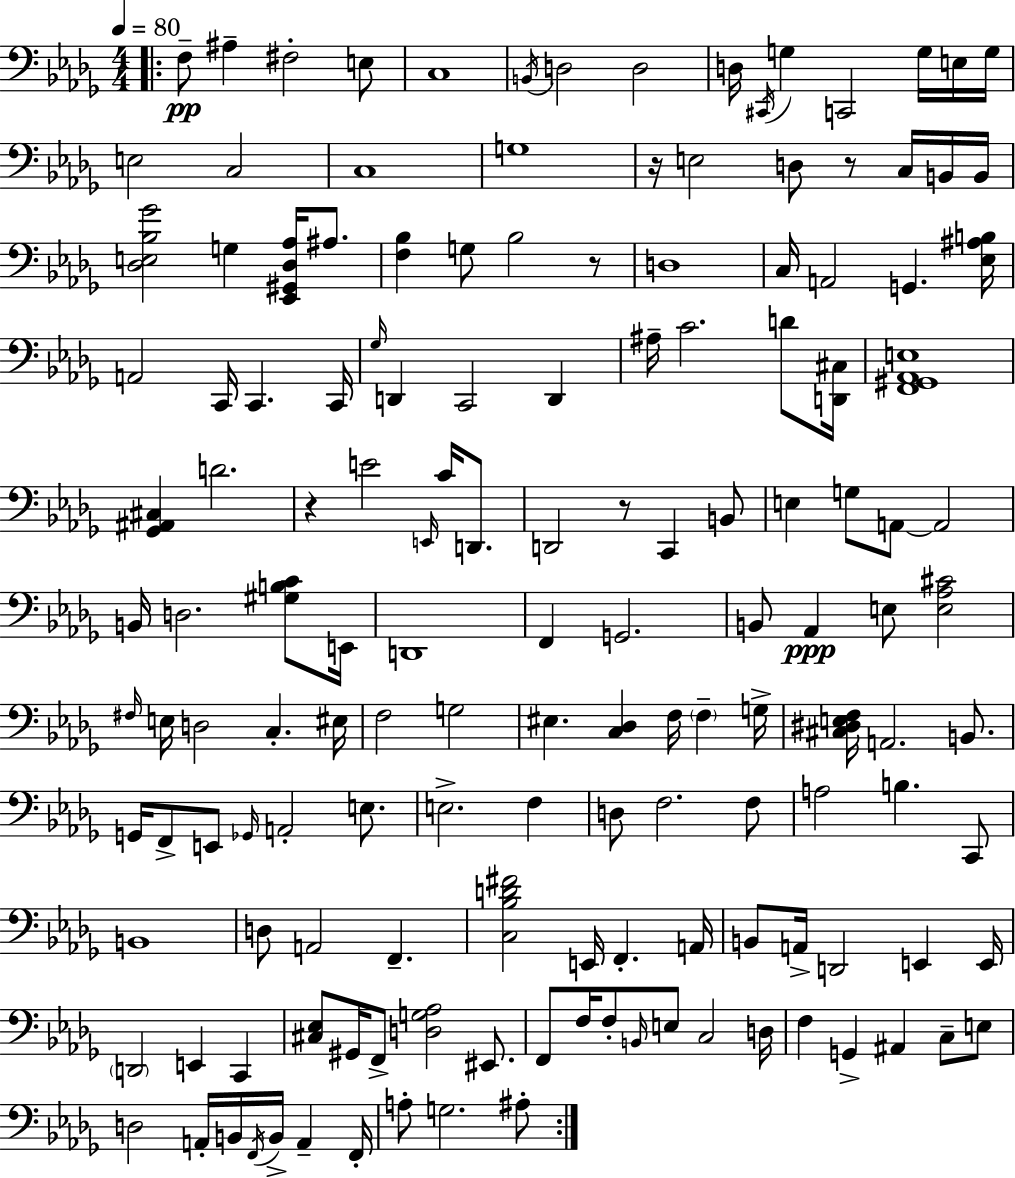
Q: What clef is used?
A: bass